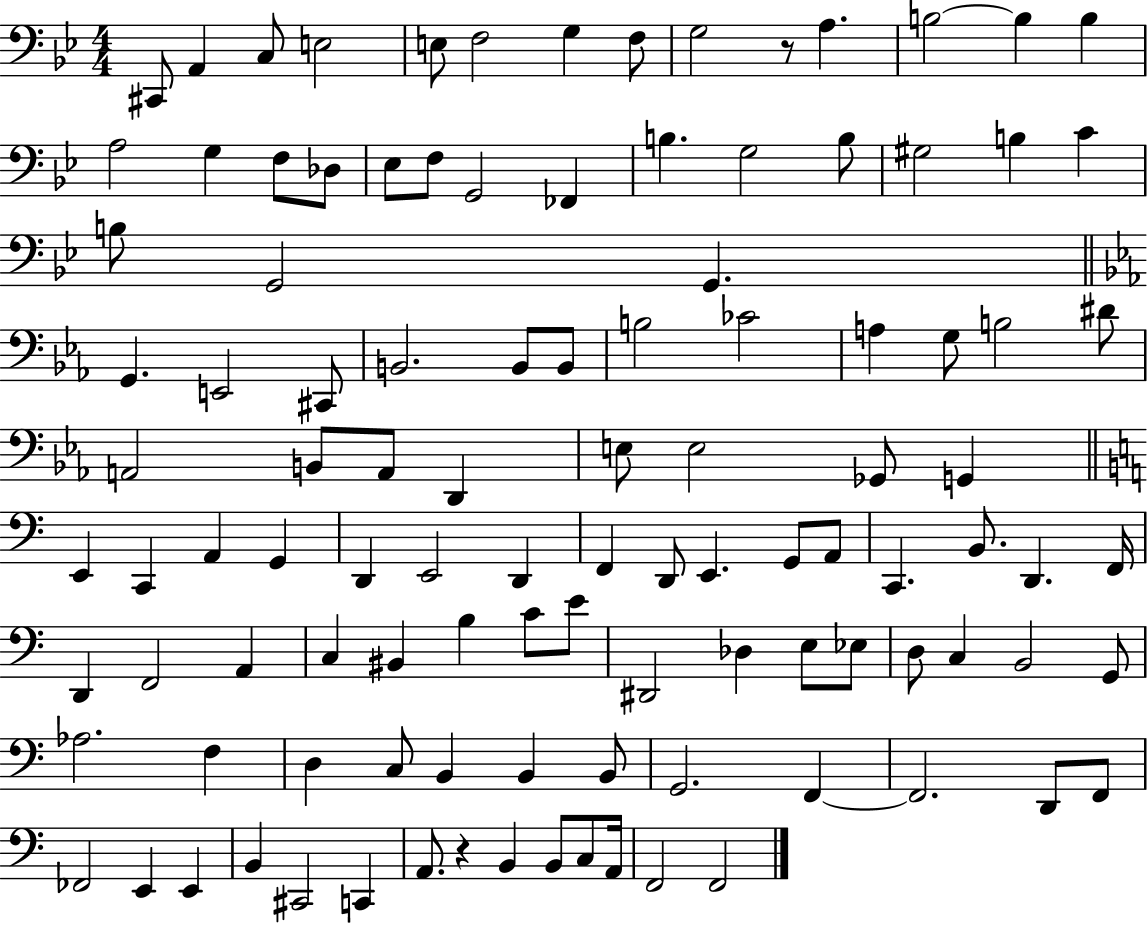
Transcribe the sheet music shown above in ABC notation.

X:1
T:
M:4/4
L:1/8
K:Bb clef=bass
^C,, A,,2 =C, =E,4 | =E, F,4 G,2 F, | G,4 z A,3 | =B,4- =B,2 =B,2 |
A,4 G,2 F, _D, | E, F, G,,4 _F,,2 | =B,3 G,4 =B, | ^G,4 =B,2 C2 |
=B, G,,4 G,,3 ||
K:Eb clef=bass
G,,3 =E,,4 ^C,, | =B,,6 =B,, =B,, | =B,4 _C4 | =A,2 G, =B,4 ^D |
=A,,4 =B,, =A,, D,,2 | =E, =E,4 _G,, =G,,2 ||
K:C clef=bass
E,,2 C,,2 A,,2 G,,2 | D,,2 E,,4 D,,2 | F,,2 D,, E,,3 G,, A,, | C,,3 B,,3/2 D,,3 F,,/2 |
D,,2 F,,4 A,,2 | C,2 ^B,,2 =B,2 C E | ^D,,4 _D,2 E, _E, | D, C,2 B,,4 G,, |
_A,6 F,2 | D,2 C, B,,2 B,,2 B,, | G,,6 F,,2- | F,,6 D,, F,, |
_F,,4 E,,2 E,,2 | B,,2 ^C,,4 =C,,2 | A,,3/2 z2 B,,2 B,, C, A,,/2 | F,,4 F,,4 |]